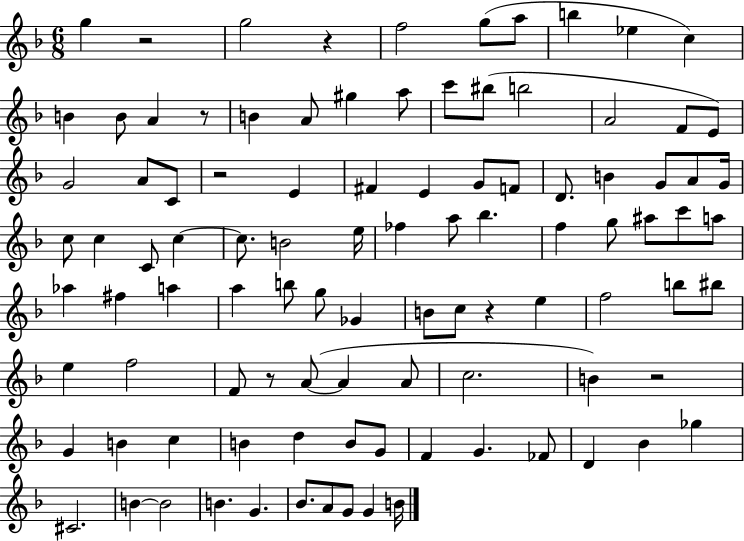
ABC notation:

X:1
T:
M:6/8
L:1/8
K:F
g2 z4 | g4 z2 | f4 (g a | =b2 _e2 c2) |
=B2 =B A2 z | =B2 A ^g2 a | c' (^b =b4 | A4 F E) |
G4 A C | z4 E2 | ^F2 E2 G =F | D3/2 =B2 G A G/2 |
c c2 C c2- | c3/2 =B4 e/2 | _f2 a b3 | f2 g ^a c' =a |
_a2 ^f2 =a2 | a2 =b g _G2 | =B c z2 e2 | f4 =b ^b |
e2 f4 | F z (A- A2 A | c6 | =B2) z4 |
G2 =B2 c2 | =B2 d2 =B G | F2 G3 _F | D2 B2 _g2 |
^C6 | =B2- =B4 | =B3 G3 | B3/2 A G G2 =B/2 |]